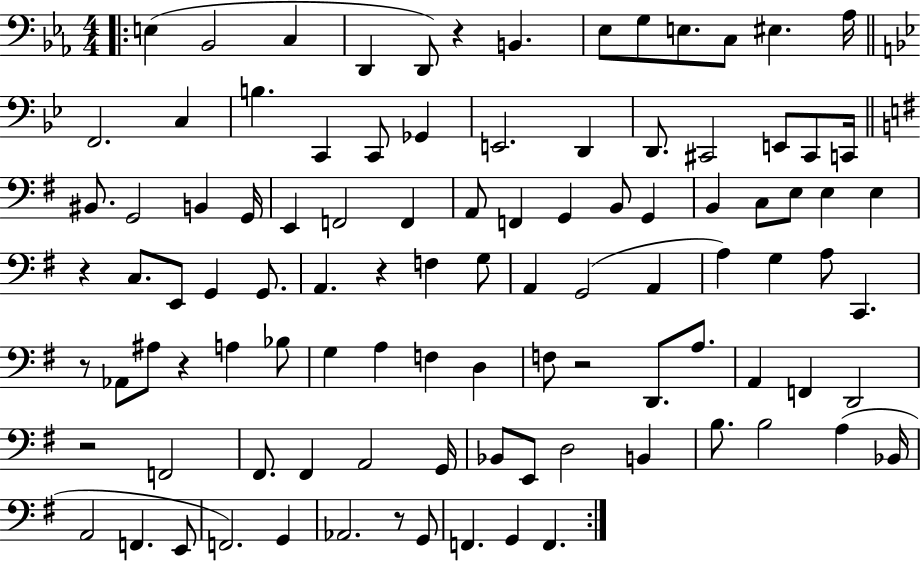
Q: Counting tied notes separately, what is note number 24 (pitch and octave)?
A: C#2